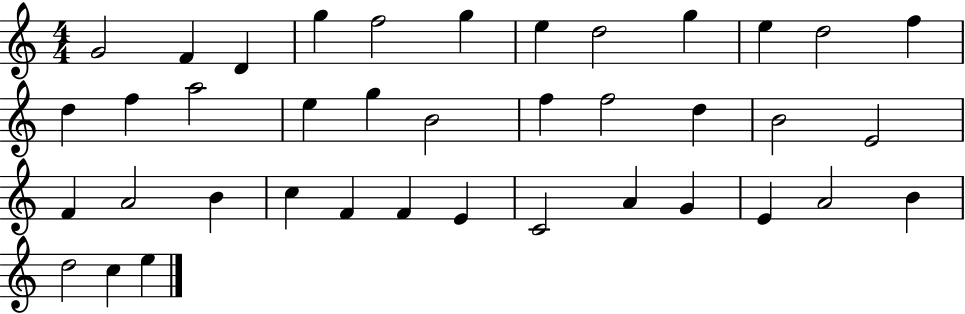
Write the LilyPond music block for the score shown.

{
  \clef treble
  \numericTimeSignature
  \time 4/4
  \key c \major
  g'2 f'4 d'4 | g''4 f''2 g''4 | e''4 d''2 g''4 | e''4 d''2 f''4 | \break d''4 f''4 a''2 | e''4 g''4 b'2 | f''4 f''2 d''4 | b'2 e'2 | \break f'4 a'2 b'4 | c''4 f'4 f'4 e'4 | c'2 a'4 g'4 | e'4 a'2 b'4 | \break d''2 c''4 e''4 | \bar "|."
}